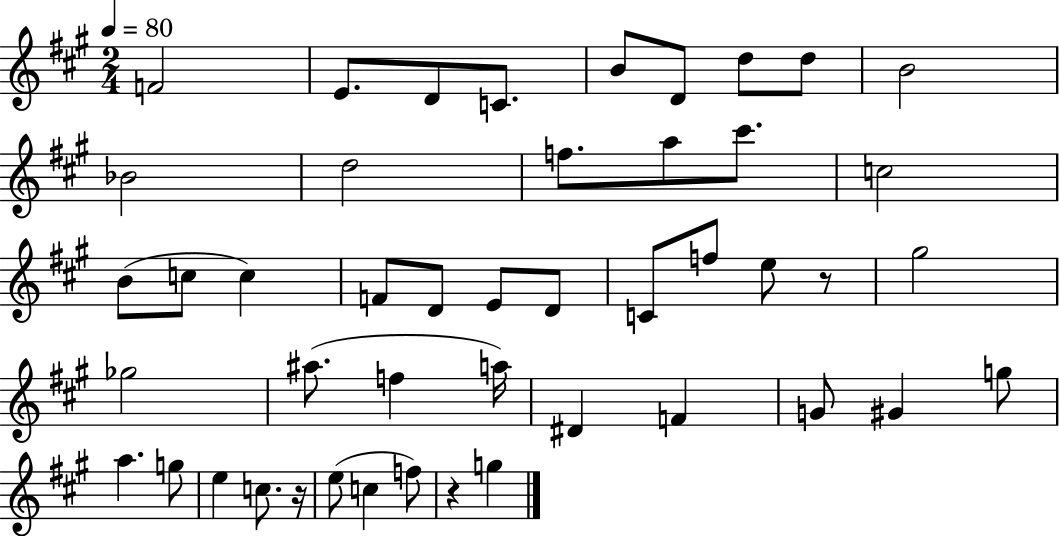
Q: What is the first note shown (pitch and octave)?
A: F4